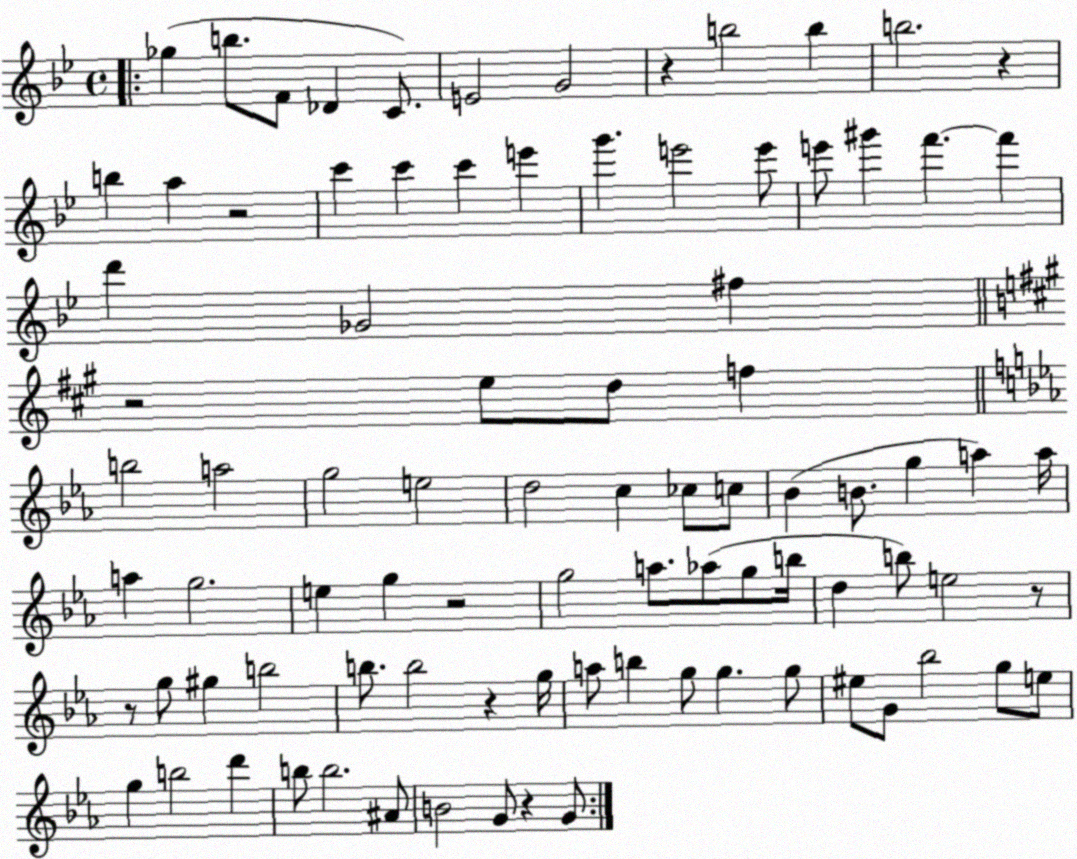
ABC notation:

X:1
T:
M:C
L:1/8
K:Bb
|: (_g2 =b3/2 F _D2 C3/2) | =E4 G4 | z2 =b4 =b2 | =b6 z2 |
=b2 a2 z4 | c'2 c'2 c'2 =e'2 | g'3 =e'4 =e' | =e' ^g'2 f'3- f'2 |
d'2 _G4 ^f2 ||
K:A
z4 e d =f2 ||
K:Eb
=b4 =a4 | g4 =e4 | d4 c2 _c =c | (B2 =B3/2 g2 =a2) =a/2 |
=a2 g6 | =e2 g2 z4 | g4 =a3/2 (_a g =b/2 | d2 =b) =e4 z |
z g ^g2 =b4 | =b3/2 =b4 z2 g/2 | =a =b2 g g3 g | ^e G b4 g =e |
g2 =b4 d'2 | =b =b6 ^A | =B4 G z2 G :|